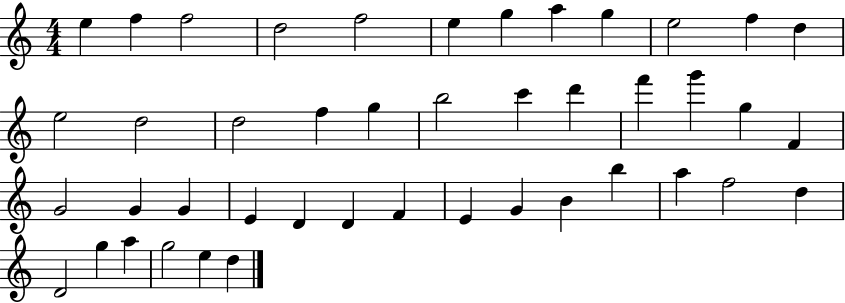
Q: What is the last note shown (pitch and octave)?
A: D5